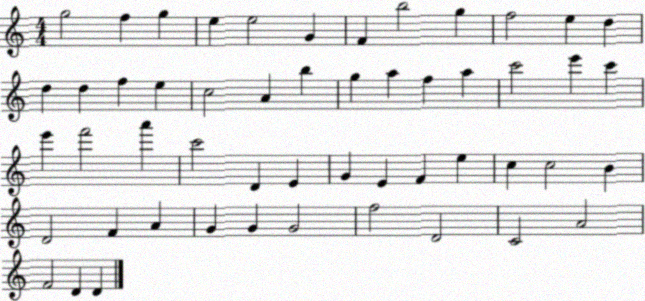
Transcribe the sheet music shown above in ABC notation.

X:1
T:
M:4/4
L:1/8
K:C
g4 f2 g2 | e2 e4 G2 | F2 b4 g2 | f4 e2 d2 |
d2 d2 f2 e2 | c4 A2 b2 | g2 a2 f2 a2 | c'4 e'2 c'2 |
e'2 f'4 a'2 | c'4 D2 E2 | G2 E2 F2 e2 | c2 c4 B2 |
D4 F2 A2 | G2 G2 G4 | f4 D4 | C4 A4 |
F4 D2 D2 |]